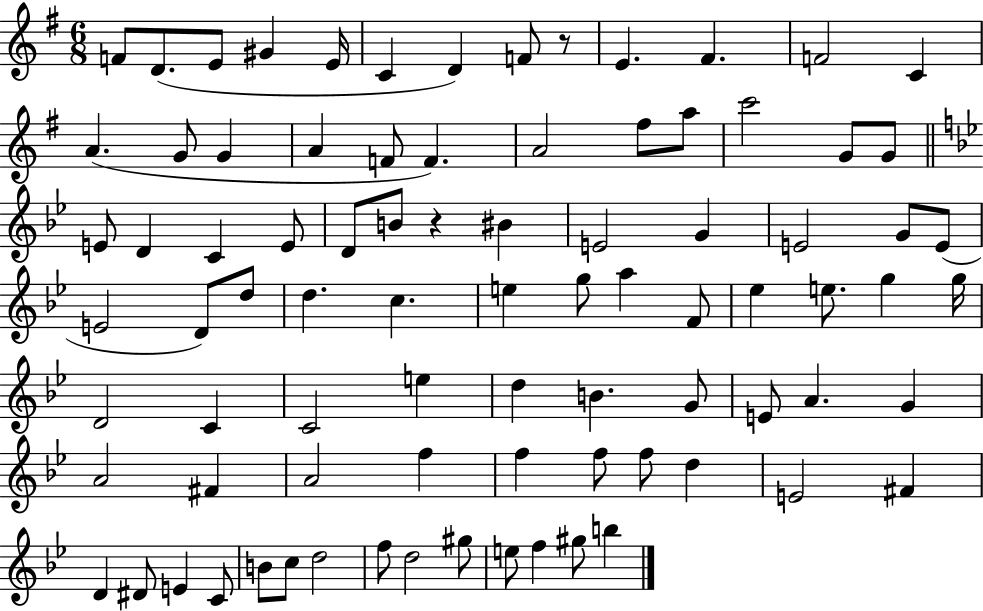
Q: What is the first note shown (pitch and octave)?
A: F4